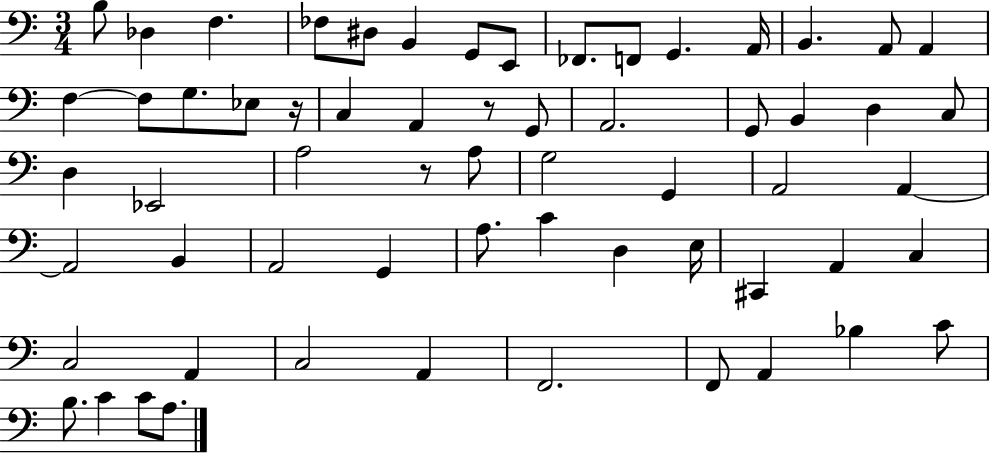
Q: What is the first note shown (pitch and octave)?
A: B3